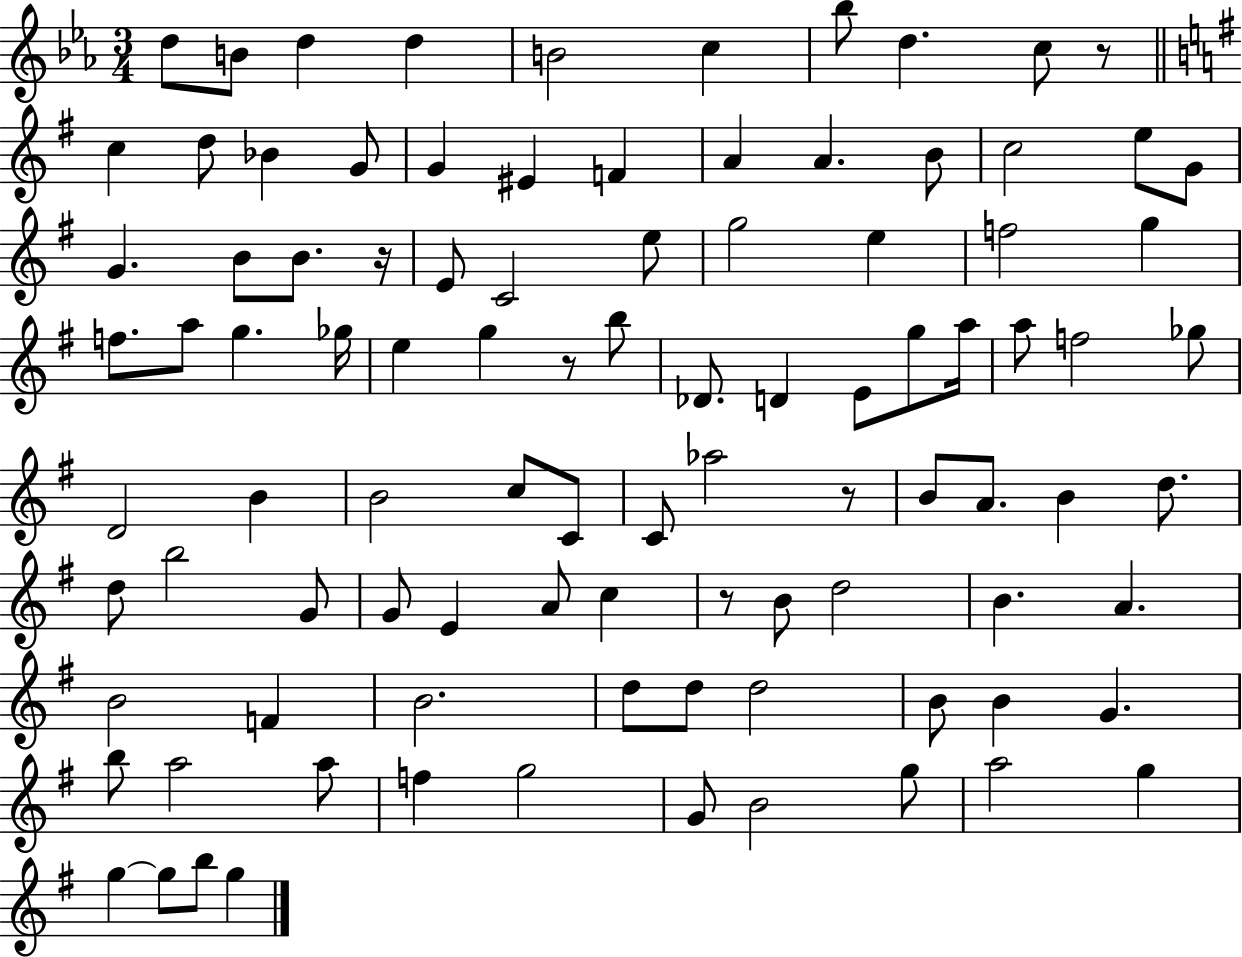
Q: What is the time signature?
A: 3/4